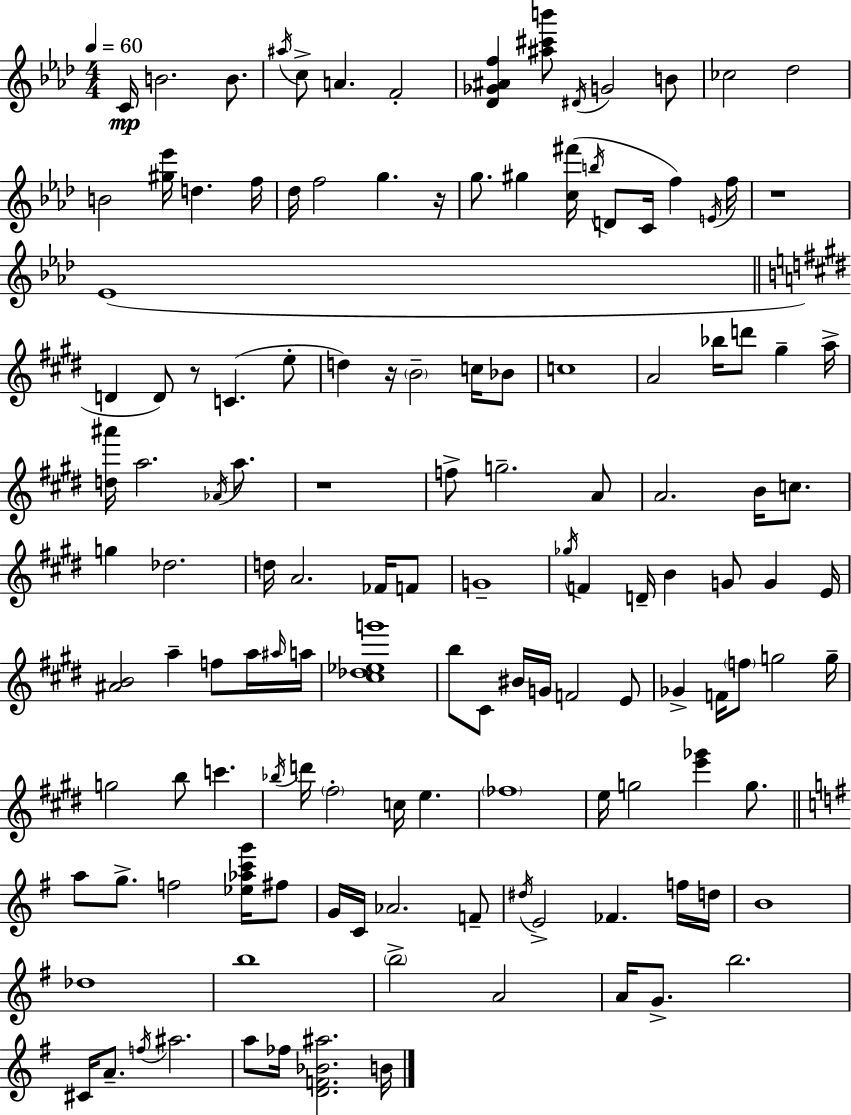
X:1
T:
M:4/4
L:1/8
Q:1/4=60
K:Fm
!mp!C/2 =B6 =B3/2 | {/^a/2} !accent!c =A3 .F4 | [D_G^Af]2 [^a^c'=b'] {/^D/2} =G4 =B | _c4 d4 |
=B4 [^ge']/2 =d3 f/2 | d/2 f4 g3 z/2 | g3/2 ^g2 ([c^f']/2 {/=b/2} =D C/2 =f2) {/=E/2} =f/2 | z8 |
(E8 ||
K:E
=D2 =D) z (=C3 .e | =d2) z/2 !tenuto!B4 =c/2 _B | =c8 | A4 _b/2 =d' !tenuto!g2 !accent!a/2 |
[=d^a']/2 =a6 {/_A/2} =a3/2 | z8 | !accent!=f !tenuto!=g6 A | A6 B/2 =c3/2 |
=g2 _d6 | =d/2 A6 _F/2 =F | !tenuto!=G8 | {/_g/2} =F2 !tenuto!=D/2 B2 =G =G2 E/2 |
[^AB]4 !tenuto!=a2 =f =a/2 {^a/2} =a/2 | [c_d_e=g']8 | b C ^B/2 =G/2 =F4 E | !accent!_G2 =F/2 =f =g4 !tenuto!=g/2 |
=g4 b =c'3 | {/_b/2} =d'/2 .f4 =c/2 e3 | _f8 | e/2 =g4 [e'_g']2 =g3/2 ||
K:G
a !accent!g3/2 =f4 [_e_ac'g']/2 ^f | G/2 C/2 _A6 !tenuto!=F | {/^d/2} !accent!E4 _F3 =f/2 =d/2 | B8 |
_d8 | b8 | !accent!b4 A4 | A/2 !accent!G3/2 b6 |
^C/2 !tenuto!A3/2 {/=f/2} ^a6 | a _f/2 [D=F_B^a]6 =B/2 |]